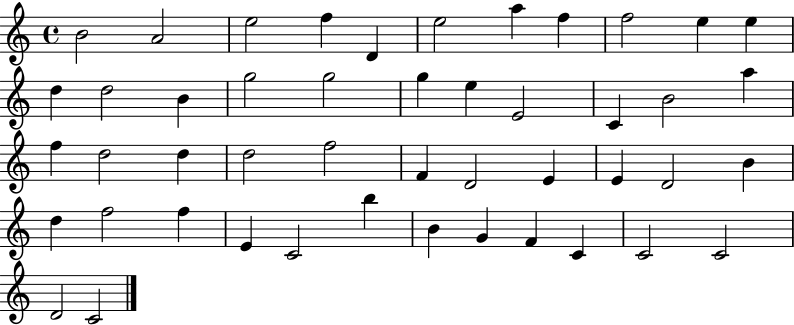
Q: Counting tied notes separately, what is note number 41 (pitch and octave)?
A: G4